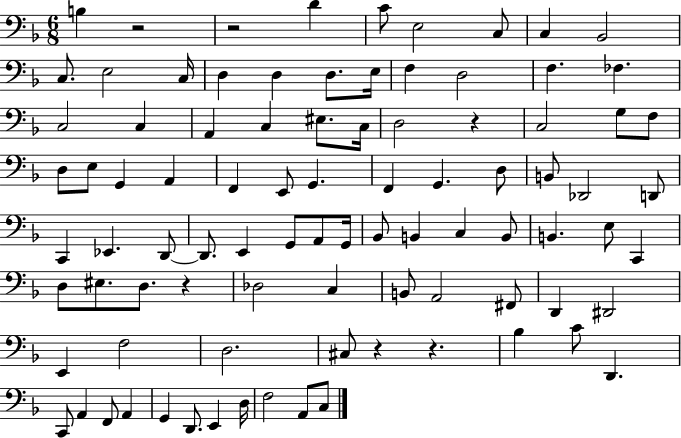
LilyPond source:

{
  \clef bass
  \numericTimeSignature
  \time 6/8
  \key f \major
  b4 r2 | r2 d'4 | c'8 e2 c8 | c4 bes,2 | \break c8. e2 c16 | d4 d4 d8. e16 | f4 d2 | f4. fes4. | \break c2 c4 | a,4 c4 eis8. c16 | d2 r4 | c2 g8 f8 | \break d8 e8 g,4 a,4 | f,4 e,8 g,4. | f,4 g,4. d8 | b,8 des,2 d,8 | \break c,4 ees,4. d,8~ | d,8. e,4 g,8 a,8 g,16 | bes,8 b,4 c4 b,8 | b,4. e8 c,4 | \break d8 eis8. d8. r4 | des2 c4 | b,8 a,2 fis,8 | d,4 dis,2 | \break e,4 f2 | d2. | cis8 r4 r4. | bes4 c'8 d,4. | \break c,8 a,4 f,8 a,4 | g,4 d,8. e,4 d16 | f2 a,8 c8 | \bar "|."
}